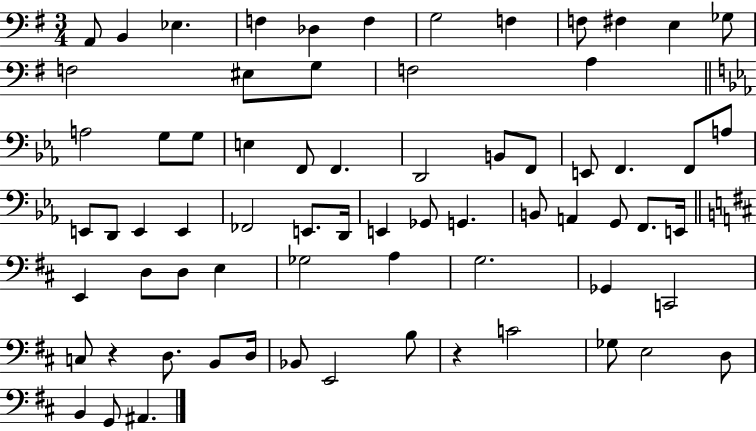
X:1
T:
M:3/4
L:1/8
K:G clef=bass
A,, B,,2 _E,3 | =F,2 _D,2 =F,2 | G,4 =F,2 | =F, ^F,2 E,2 _G, |
=F,4 ^E, G, | =F,4 A,2 ||
K:Cm clef=bass
=A,4 G, G, | =E,2 F,, F,,3 | D,,4 =B,, F,, | =E,, F,,3 F,, =A, |
=E,, D,, =E,,2 =E,,2 | _F,,4 =E,,3/2 D,,/2 | =E,,2 _G,, =G,,3 | =B,, =A,,2 G,, F,,3/2 =E,,/2 ||
K:Bm clef=bass
E,,2 D, D, E,2 | _G,4 A,2 | G,6 | _G,,2 =C,,4 |
=C, z2 D,3/2 B,, D,/2 | _B,, E,,4 =B, | z2 =C4 | _G, E,4 D, |
B,,2 G,, ^A,,3 |]